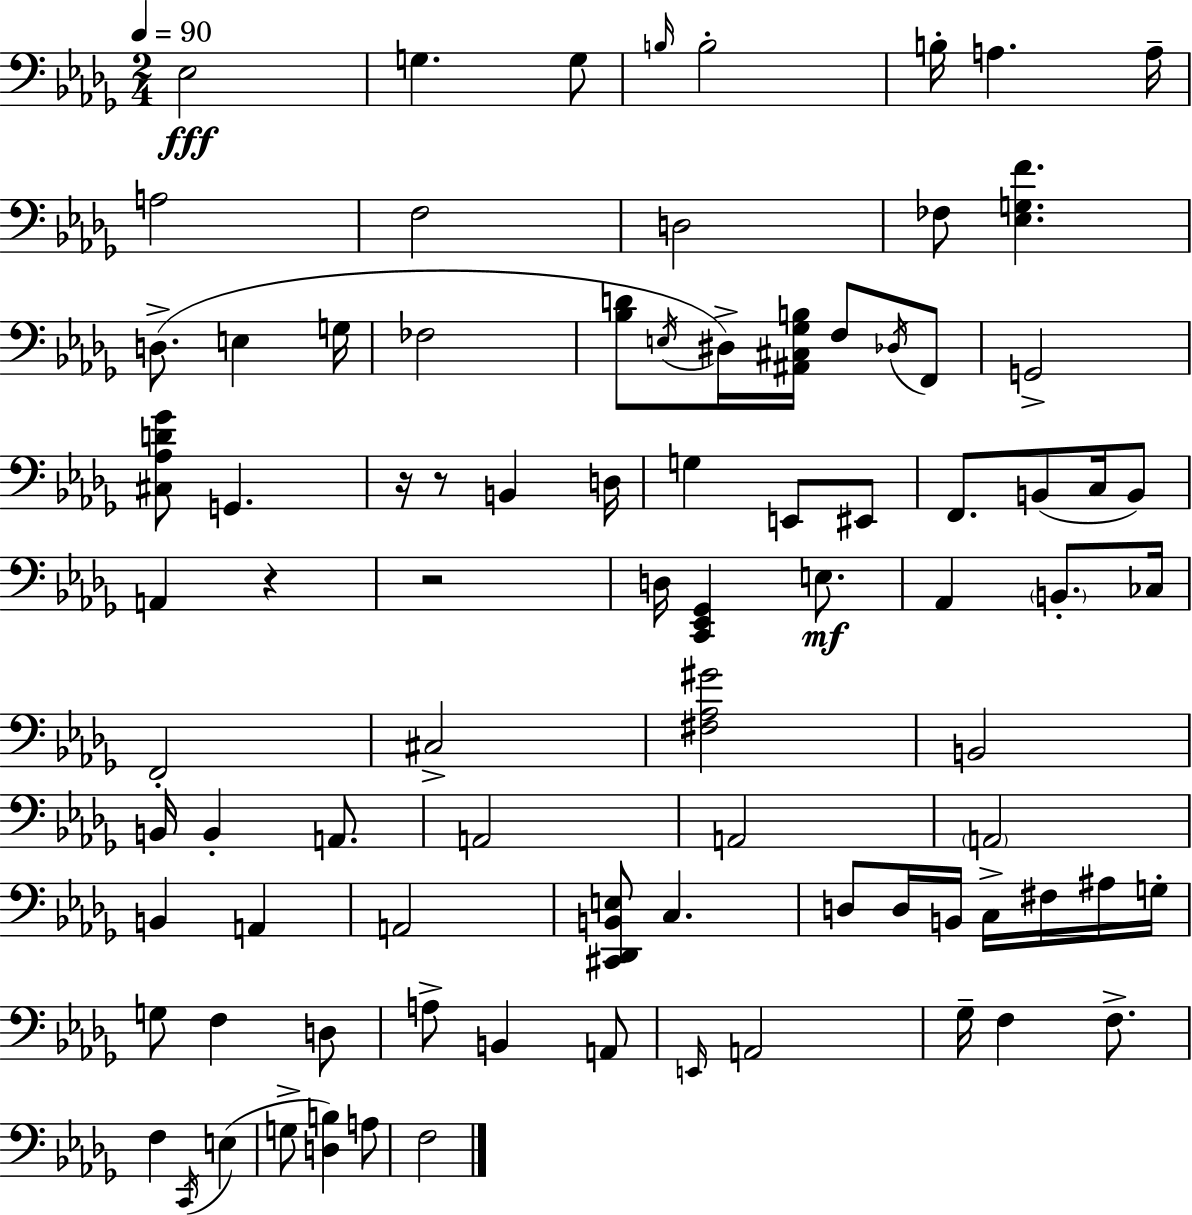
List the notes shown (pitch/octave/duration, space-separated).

Eb3/h G3/q. G3/e {B3/s} B3/h B3/s A3/q. A3/s A3/h F3/h D3/h Fb3/e [Eb3,G3,F4]/q. D3/e. E3/q G3/s Fb3/h [Bb3,D4]/e {E3/s} D#3/s [A#2,C#3,Gb3,B3]/s F3/e {Db3/s} F2/e G2/h [C#3,Ab3,D4,Gb4]/e G2/q. R/s R/e B2/q D3/s G3/q E2/e E#2/e F2/e. B2/e C3/s B2/e A2/q R/q R/h D3/s [C2,Eb2,Gb2]/q E3/e. Ab2/q B2/e. Cb3/s F2/h C#3/h [F#3,Ab3,G#4]/h B2/h B2/s B2/q A2/e. A2/h A2/h A2/h B2/q A2/q A2/h [C#2,Db2,B2,E3]/e C3/q. D3/e D3/s B2/s C3/s F#3/s A#3/s G3/s G3/e F3/q D3/e A3/e B2/q A2/e {E2/s} A2/h Gb3/s F3/q F3/e. F3/q {C2/s} E3/q G3/e [D3,B3]/q A3/e F3/h